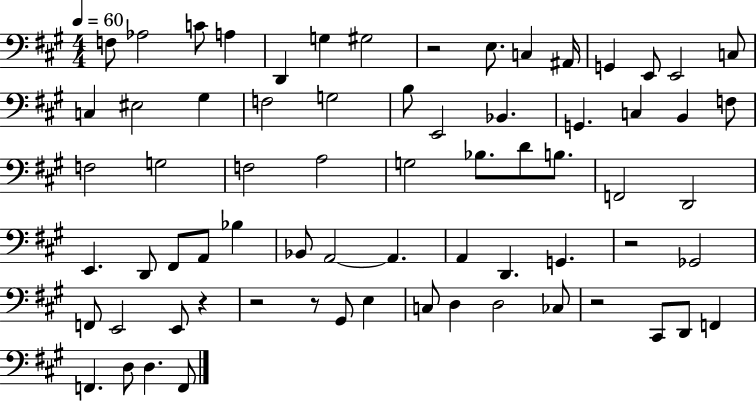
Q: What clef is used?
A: bass